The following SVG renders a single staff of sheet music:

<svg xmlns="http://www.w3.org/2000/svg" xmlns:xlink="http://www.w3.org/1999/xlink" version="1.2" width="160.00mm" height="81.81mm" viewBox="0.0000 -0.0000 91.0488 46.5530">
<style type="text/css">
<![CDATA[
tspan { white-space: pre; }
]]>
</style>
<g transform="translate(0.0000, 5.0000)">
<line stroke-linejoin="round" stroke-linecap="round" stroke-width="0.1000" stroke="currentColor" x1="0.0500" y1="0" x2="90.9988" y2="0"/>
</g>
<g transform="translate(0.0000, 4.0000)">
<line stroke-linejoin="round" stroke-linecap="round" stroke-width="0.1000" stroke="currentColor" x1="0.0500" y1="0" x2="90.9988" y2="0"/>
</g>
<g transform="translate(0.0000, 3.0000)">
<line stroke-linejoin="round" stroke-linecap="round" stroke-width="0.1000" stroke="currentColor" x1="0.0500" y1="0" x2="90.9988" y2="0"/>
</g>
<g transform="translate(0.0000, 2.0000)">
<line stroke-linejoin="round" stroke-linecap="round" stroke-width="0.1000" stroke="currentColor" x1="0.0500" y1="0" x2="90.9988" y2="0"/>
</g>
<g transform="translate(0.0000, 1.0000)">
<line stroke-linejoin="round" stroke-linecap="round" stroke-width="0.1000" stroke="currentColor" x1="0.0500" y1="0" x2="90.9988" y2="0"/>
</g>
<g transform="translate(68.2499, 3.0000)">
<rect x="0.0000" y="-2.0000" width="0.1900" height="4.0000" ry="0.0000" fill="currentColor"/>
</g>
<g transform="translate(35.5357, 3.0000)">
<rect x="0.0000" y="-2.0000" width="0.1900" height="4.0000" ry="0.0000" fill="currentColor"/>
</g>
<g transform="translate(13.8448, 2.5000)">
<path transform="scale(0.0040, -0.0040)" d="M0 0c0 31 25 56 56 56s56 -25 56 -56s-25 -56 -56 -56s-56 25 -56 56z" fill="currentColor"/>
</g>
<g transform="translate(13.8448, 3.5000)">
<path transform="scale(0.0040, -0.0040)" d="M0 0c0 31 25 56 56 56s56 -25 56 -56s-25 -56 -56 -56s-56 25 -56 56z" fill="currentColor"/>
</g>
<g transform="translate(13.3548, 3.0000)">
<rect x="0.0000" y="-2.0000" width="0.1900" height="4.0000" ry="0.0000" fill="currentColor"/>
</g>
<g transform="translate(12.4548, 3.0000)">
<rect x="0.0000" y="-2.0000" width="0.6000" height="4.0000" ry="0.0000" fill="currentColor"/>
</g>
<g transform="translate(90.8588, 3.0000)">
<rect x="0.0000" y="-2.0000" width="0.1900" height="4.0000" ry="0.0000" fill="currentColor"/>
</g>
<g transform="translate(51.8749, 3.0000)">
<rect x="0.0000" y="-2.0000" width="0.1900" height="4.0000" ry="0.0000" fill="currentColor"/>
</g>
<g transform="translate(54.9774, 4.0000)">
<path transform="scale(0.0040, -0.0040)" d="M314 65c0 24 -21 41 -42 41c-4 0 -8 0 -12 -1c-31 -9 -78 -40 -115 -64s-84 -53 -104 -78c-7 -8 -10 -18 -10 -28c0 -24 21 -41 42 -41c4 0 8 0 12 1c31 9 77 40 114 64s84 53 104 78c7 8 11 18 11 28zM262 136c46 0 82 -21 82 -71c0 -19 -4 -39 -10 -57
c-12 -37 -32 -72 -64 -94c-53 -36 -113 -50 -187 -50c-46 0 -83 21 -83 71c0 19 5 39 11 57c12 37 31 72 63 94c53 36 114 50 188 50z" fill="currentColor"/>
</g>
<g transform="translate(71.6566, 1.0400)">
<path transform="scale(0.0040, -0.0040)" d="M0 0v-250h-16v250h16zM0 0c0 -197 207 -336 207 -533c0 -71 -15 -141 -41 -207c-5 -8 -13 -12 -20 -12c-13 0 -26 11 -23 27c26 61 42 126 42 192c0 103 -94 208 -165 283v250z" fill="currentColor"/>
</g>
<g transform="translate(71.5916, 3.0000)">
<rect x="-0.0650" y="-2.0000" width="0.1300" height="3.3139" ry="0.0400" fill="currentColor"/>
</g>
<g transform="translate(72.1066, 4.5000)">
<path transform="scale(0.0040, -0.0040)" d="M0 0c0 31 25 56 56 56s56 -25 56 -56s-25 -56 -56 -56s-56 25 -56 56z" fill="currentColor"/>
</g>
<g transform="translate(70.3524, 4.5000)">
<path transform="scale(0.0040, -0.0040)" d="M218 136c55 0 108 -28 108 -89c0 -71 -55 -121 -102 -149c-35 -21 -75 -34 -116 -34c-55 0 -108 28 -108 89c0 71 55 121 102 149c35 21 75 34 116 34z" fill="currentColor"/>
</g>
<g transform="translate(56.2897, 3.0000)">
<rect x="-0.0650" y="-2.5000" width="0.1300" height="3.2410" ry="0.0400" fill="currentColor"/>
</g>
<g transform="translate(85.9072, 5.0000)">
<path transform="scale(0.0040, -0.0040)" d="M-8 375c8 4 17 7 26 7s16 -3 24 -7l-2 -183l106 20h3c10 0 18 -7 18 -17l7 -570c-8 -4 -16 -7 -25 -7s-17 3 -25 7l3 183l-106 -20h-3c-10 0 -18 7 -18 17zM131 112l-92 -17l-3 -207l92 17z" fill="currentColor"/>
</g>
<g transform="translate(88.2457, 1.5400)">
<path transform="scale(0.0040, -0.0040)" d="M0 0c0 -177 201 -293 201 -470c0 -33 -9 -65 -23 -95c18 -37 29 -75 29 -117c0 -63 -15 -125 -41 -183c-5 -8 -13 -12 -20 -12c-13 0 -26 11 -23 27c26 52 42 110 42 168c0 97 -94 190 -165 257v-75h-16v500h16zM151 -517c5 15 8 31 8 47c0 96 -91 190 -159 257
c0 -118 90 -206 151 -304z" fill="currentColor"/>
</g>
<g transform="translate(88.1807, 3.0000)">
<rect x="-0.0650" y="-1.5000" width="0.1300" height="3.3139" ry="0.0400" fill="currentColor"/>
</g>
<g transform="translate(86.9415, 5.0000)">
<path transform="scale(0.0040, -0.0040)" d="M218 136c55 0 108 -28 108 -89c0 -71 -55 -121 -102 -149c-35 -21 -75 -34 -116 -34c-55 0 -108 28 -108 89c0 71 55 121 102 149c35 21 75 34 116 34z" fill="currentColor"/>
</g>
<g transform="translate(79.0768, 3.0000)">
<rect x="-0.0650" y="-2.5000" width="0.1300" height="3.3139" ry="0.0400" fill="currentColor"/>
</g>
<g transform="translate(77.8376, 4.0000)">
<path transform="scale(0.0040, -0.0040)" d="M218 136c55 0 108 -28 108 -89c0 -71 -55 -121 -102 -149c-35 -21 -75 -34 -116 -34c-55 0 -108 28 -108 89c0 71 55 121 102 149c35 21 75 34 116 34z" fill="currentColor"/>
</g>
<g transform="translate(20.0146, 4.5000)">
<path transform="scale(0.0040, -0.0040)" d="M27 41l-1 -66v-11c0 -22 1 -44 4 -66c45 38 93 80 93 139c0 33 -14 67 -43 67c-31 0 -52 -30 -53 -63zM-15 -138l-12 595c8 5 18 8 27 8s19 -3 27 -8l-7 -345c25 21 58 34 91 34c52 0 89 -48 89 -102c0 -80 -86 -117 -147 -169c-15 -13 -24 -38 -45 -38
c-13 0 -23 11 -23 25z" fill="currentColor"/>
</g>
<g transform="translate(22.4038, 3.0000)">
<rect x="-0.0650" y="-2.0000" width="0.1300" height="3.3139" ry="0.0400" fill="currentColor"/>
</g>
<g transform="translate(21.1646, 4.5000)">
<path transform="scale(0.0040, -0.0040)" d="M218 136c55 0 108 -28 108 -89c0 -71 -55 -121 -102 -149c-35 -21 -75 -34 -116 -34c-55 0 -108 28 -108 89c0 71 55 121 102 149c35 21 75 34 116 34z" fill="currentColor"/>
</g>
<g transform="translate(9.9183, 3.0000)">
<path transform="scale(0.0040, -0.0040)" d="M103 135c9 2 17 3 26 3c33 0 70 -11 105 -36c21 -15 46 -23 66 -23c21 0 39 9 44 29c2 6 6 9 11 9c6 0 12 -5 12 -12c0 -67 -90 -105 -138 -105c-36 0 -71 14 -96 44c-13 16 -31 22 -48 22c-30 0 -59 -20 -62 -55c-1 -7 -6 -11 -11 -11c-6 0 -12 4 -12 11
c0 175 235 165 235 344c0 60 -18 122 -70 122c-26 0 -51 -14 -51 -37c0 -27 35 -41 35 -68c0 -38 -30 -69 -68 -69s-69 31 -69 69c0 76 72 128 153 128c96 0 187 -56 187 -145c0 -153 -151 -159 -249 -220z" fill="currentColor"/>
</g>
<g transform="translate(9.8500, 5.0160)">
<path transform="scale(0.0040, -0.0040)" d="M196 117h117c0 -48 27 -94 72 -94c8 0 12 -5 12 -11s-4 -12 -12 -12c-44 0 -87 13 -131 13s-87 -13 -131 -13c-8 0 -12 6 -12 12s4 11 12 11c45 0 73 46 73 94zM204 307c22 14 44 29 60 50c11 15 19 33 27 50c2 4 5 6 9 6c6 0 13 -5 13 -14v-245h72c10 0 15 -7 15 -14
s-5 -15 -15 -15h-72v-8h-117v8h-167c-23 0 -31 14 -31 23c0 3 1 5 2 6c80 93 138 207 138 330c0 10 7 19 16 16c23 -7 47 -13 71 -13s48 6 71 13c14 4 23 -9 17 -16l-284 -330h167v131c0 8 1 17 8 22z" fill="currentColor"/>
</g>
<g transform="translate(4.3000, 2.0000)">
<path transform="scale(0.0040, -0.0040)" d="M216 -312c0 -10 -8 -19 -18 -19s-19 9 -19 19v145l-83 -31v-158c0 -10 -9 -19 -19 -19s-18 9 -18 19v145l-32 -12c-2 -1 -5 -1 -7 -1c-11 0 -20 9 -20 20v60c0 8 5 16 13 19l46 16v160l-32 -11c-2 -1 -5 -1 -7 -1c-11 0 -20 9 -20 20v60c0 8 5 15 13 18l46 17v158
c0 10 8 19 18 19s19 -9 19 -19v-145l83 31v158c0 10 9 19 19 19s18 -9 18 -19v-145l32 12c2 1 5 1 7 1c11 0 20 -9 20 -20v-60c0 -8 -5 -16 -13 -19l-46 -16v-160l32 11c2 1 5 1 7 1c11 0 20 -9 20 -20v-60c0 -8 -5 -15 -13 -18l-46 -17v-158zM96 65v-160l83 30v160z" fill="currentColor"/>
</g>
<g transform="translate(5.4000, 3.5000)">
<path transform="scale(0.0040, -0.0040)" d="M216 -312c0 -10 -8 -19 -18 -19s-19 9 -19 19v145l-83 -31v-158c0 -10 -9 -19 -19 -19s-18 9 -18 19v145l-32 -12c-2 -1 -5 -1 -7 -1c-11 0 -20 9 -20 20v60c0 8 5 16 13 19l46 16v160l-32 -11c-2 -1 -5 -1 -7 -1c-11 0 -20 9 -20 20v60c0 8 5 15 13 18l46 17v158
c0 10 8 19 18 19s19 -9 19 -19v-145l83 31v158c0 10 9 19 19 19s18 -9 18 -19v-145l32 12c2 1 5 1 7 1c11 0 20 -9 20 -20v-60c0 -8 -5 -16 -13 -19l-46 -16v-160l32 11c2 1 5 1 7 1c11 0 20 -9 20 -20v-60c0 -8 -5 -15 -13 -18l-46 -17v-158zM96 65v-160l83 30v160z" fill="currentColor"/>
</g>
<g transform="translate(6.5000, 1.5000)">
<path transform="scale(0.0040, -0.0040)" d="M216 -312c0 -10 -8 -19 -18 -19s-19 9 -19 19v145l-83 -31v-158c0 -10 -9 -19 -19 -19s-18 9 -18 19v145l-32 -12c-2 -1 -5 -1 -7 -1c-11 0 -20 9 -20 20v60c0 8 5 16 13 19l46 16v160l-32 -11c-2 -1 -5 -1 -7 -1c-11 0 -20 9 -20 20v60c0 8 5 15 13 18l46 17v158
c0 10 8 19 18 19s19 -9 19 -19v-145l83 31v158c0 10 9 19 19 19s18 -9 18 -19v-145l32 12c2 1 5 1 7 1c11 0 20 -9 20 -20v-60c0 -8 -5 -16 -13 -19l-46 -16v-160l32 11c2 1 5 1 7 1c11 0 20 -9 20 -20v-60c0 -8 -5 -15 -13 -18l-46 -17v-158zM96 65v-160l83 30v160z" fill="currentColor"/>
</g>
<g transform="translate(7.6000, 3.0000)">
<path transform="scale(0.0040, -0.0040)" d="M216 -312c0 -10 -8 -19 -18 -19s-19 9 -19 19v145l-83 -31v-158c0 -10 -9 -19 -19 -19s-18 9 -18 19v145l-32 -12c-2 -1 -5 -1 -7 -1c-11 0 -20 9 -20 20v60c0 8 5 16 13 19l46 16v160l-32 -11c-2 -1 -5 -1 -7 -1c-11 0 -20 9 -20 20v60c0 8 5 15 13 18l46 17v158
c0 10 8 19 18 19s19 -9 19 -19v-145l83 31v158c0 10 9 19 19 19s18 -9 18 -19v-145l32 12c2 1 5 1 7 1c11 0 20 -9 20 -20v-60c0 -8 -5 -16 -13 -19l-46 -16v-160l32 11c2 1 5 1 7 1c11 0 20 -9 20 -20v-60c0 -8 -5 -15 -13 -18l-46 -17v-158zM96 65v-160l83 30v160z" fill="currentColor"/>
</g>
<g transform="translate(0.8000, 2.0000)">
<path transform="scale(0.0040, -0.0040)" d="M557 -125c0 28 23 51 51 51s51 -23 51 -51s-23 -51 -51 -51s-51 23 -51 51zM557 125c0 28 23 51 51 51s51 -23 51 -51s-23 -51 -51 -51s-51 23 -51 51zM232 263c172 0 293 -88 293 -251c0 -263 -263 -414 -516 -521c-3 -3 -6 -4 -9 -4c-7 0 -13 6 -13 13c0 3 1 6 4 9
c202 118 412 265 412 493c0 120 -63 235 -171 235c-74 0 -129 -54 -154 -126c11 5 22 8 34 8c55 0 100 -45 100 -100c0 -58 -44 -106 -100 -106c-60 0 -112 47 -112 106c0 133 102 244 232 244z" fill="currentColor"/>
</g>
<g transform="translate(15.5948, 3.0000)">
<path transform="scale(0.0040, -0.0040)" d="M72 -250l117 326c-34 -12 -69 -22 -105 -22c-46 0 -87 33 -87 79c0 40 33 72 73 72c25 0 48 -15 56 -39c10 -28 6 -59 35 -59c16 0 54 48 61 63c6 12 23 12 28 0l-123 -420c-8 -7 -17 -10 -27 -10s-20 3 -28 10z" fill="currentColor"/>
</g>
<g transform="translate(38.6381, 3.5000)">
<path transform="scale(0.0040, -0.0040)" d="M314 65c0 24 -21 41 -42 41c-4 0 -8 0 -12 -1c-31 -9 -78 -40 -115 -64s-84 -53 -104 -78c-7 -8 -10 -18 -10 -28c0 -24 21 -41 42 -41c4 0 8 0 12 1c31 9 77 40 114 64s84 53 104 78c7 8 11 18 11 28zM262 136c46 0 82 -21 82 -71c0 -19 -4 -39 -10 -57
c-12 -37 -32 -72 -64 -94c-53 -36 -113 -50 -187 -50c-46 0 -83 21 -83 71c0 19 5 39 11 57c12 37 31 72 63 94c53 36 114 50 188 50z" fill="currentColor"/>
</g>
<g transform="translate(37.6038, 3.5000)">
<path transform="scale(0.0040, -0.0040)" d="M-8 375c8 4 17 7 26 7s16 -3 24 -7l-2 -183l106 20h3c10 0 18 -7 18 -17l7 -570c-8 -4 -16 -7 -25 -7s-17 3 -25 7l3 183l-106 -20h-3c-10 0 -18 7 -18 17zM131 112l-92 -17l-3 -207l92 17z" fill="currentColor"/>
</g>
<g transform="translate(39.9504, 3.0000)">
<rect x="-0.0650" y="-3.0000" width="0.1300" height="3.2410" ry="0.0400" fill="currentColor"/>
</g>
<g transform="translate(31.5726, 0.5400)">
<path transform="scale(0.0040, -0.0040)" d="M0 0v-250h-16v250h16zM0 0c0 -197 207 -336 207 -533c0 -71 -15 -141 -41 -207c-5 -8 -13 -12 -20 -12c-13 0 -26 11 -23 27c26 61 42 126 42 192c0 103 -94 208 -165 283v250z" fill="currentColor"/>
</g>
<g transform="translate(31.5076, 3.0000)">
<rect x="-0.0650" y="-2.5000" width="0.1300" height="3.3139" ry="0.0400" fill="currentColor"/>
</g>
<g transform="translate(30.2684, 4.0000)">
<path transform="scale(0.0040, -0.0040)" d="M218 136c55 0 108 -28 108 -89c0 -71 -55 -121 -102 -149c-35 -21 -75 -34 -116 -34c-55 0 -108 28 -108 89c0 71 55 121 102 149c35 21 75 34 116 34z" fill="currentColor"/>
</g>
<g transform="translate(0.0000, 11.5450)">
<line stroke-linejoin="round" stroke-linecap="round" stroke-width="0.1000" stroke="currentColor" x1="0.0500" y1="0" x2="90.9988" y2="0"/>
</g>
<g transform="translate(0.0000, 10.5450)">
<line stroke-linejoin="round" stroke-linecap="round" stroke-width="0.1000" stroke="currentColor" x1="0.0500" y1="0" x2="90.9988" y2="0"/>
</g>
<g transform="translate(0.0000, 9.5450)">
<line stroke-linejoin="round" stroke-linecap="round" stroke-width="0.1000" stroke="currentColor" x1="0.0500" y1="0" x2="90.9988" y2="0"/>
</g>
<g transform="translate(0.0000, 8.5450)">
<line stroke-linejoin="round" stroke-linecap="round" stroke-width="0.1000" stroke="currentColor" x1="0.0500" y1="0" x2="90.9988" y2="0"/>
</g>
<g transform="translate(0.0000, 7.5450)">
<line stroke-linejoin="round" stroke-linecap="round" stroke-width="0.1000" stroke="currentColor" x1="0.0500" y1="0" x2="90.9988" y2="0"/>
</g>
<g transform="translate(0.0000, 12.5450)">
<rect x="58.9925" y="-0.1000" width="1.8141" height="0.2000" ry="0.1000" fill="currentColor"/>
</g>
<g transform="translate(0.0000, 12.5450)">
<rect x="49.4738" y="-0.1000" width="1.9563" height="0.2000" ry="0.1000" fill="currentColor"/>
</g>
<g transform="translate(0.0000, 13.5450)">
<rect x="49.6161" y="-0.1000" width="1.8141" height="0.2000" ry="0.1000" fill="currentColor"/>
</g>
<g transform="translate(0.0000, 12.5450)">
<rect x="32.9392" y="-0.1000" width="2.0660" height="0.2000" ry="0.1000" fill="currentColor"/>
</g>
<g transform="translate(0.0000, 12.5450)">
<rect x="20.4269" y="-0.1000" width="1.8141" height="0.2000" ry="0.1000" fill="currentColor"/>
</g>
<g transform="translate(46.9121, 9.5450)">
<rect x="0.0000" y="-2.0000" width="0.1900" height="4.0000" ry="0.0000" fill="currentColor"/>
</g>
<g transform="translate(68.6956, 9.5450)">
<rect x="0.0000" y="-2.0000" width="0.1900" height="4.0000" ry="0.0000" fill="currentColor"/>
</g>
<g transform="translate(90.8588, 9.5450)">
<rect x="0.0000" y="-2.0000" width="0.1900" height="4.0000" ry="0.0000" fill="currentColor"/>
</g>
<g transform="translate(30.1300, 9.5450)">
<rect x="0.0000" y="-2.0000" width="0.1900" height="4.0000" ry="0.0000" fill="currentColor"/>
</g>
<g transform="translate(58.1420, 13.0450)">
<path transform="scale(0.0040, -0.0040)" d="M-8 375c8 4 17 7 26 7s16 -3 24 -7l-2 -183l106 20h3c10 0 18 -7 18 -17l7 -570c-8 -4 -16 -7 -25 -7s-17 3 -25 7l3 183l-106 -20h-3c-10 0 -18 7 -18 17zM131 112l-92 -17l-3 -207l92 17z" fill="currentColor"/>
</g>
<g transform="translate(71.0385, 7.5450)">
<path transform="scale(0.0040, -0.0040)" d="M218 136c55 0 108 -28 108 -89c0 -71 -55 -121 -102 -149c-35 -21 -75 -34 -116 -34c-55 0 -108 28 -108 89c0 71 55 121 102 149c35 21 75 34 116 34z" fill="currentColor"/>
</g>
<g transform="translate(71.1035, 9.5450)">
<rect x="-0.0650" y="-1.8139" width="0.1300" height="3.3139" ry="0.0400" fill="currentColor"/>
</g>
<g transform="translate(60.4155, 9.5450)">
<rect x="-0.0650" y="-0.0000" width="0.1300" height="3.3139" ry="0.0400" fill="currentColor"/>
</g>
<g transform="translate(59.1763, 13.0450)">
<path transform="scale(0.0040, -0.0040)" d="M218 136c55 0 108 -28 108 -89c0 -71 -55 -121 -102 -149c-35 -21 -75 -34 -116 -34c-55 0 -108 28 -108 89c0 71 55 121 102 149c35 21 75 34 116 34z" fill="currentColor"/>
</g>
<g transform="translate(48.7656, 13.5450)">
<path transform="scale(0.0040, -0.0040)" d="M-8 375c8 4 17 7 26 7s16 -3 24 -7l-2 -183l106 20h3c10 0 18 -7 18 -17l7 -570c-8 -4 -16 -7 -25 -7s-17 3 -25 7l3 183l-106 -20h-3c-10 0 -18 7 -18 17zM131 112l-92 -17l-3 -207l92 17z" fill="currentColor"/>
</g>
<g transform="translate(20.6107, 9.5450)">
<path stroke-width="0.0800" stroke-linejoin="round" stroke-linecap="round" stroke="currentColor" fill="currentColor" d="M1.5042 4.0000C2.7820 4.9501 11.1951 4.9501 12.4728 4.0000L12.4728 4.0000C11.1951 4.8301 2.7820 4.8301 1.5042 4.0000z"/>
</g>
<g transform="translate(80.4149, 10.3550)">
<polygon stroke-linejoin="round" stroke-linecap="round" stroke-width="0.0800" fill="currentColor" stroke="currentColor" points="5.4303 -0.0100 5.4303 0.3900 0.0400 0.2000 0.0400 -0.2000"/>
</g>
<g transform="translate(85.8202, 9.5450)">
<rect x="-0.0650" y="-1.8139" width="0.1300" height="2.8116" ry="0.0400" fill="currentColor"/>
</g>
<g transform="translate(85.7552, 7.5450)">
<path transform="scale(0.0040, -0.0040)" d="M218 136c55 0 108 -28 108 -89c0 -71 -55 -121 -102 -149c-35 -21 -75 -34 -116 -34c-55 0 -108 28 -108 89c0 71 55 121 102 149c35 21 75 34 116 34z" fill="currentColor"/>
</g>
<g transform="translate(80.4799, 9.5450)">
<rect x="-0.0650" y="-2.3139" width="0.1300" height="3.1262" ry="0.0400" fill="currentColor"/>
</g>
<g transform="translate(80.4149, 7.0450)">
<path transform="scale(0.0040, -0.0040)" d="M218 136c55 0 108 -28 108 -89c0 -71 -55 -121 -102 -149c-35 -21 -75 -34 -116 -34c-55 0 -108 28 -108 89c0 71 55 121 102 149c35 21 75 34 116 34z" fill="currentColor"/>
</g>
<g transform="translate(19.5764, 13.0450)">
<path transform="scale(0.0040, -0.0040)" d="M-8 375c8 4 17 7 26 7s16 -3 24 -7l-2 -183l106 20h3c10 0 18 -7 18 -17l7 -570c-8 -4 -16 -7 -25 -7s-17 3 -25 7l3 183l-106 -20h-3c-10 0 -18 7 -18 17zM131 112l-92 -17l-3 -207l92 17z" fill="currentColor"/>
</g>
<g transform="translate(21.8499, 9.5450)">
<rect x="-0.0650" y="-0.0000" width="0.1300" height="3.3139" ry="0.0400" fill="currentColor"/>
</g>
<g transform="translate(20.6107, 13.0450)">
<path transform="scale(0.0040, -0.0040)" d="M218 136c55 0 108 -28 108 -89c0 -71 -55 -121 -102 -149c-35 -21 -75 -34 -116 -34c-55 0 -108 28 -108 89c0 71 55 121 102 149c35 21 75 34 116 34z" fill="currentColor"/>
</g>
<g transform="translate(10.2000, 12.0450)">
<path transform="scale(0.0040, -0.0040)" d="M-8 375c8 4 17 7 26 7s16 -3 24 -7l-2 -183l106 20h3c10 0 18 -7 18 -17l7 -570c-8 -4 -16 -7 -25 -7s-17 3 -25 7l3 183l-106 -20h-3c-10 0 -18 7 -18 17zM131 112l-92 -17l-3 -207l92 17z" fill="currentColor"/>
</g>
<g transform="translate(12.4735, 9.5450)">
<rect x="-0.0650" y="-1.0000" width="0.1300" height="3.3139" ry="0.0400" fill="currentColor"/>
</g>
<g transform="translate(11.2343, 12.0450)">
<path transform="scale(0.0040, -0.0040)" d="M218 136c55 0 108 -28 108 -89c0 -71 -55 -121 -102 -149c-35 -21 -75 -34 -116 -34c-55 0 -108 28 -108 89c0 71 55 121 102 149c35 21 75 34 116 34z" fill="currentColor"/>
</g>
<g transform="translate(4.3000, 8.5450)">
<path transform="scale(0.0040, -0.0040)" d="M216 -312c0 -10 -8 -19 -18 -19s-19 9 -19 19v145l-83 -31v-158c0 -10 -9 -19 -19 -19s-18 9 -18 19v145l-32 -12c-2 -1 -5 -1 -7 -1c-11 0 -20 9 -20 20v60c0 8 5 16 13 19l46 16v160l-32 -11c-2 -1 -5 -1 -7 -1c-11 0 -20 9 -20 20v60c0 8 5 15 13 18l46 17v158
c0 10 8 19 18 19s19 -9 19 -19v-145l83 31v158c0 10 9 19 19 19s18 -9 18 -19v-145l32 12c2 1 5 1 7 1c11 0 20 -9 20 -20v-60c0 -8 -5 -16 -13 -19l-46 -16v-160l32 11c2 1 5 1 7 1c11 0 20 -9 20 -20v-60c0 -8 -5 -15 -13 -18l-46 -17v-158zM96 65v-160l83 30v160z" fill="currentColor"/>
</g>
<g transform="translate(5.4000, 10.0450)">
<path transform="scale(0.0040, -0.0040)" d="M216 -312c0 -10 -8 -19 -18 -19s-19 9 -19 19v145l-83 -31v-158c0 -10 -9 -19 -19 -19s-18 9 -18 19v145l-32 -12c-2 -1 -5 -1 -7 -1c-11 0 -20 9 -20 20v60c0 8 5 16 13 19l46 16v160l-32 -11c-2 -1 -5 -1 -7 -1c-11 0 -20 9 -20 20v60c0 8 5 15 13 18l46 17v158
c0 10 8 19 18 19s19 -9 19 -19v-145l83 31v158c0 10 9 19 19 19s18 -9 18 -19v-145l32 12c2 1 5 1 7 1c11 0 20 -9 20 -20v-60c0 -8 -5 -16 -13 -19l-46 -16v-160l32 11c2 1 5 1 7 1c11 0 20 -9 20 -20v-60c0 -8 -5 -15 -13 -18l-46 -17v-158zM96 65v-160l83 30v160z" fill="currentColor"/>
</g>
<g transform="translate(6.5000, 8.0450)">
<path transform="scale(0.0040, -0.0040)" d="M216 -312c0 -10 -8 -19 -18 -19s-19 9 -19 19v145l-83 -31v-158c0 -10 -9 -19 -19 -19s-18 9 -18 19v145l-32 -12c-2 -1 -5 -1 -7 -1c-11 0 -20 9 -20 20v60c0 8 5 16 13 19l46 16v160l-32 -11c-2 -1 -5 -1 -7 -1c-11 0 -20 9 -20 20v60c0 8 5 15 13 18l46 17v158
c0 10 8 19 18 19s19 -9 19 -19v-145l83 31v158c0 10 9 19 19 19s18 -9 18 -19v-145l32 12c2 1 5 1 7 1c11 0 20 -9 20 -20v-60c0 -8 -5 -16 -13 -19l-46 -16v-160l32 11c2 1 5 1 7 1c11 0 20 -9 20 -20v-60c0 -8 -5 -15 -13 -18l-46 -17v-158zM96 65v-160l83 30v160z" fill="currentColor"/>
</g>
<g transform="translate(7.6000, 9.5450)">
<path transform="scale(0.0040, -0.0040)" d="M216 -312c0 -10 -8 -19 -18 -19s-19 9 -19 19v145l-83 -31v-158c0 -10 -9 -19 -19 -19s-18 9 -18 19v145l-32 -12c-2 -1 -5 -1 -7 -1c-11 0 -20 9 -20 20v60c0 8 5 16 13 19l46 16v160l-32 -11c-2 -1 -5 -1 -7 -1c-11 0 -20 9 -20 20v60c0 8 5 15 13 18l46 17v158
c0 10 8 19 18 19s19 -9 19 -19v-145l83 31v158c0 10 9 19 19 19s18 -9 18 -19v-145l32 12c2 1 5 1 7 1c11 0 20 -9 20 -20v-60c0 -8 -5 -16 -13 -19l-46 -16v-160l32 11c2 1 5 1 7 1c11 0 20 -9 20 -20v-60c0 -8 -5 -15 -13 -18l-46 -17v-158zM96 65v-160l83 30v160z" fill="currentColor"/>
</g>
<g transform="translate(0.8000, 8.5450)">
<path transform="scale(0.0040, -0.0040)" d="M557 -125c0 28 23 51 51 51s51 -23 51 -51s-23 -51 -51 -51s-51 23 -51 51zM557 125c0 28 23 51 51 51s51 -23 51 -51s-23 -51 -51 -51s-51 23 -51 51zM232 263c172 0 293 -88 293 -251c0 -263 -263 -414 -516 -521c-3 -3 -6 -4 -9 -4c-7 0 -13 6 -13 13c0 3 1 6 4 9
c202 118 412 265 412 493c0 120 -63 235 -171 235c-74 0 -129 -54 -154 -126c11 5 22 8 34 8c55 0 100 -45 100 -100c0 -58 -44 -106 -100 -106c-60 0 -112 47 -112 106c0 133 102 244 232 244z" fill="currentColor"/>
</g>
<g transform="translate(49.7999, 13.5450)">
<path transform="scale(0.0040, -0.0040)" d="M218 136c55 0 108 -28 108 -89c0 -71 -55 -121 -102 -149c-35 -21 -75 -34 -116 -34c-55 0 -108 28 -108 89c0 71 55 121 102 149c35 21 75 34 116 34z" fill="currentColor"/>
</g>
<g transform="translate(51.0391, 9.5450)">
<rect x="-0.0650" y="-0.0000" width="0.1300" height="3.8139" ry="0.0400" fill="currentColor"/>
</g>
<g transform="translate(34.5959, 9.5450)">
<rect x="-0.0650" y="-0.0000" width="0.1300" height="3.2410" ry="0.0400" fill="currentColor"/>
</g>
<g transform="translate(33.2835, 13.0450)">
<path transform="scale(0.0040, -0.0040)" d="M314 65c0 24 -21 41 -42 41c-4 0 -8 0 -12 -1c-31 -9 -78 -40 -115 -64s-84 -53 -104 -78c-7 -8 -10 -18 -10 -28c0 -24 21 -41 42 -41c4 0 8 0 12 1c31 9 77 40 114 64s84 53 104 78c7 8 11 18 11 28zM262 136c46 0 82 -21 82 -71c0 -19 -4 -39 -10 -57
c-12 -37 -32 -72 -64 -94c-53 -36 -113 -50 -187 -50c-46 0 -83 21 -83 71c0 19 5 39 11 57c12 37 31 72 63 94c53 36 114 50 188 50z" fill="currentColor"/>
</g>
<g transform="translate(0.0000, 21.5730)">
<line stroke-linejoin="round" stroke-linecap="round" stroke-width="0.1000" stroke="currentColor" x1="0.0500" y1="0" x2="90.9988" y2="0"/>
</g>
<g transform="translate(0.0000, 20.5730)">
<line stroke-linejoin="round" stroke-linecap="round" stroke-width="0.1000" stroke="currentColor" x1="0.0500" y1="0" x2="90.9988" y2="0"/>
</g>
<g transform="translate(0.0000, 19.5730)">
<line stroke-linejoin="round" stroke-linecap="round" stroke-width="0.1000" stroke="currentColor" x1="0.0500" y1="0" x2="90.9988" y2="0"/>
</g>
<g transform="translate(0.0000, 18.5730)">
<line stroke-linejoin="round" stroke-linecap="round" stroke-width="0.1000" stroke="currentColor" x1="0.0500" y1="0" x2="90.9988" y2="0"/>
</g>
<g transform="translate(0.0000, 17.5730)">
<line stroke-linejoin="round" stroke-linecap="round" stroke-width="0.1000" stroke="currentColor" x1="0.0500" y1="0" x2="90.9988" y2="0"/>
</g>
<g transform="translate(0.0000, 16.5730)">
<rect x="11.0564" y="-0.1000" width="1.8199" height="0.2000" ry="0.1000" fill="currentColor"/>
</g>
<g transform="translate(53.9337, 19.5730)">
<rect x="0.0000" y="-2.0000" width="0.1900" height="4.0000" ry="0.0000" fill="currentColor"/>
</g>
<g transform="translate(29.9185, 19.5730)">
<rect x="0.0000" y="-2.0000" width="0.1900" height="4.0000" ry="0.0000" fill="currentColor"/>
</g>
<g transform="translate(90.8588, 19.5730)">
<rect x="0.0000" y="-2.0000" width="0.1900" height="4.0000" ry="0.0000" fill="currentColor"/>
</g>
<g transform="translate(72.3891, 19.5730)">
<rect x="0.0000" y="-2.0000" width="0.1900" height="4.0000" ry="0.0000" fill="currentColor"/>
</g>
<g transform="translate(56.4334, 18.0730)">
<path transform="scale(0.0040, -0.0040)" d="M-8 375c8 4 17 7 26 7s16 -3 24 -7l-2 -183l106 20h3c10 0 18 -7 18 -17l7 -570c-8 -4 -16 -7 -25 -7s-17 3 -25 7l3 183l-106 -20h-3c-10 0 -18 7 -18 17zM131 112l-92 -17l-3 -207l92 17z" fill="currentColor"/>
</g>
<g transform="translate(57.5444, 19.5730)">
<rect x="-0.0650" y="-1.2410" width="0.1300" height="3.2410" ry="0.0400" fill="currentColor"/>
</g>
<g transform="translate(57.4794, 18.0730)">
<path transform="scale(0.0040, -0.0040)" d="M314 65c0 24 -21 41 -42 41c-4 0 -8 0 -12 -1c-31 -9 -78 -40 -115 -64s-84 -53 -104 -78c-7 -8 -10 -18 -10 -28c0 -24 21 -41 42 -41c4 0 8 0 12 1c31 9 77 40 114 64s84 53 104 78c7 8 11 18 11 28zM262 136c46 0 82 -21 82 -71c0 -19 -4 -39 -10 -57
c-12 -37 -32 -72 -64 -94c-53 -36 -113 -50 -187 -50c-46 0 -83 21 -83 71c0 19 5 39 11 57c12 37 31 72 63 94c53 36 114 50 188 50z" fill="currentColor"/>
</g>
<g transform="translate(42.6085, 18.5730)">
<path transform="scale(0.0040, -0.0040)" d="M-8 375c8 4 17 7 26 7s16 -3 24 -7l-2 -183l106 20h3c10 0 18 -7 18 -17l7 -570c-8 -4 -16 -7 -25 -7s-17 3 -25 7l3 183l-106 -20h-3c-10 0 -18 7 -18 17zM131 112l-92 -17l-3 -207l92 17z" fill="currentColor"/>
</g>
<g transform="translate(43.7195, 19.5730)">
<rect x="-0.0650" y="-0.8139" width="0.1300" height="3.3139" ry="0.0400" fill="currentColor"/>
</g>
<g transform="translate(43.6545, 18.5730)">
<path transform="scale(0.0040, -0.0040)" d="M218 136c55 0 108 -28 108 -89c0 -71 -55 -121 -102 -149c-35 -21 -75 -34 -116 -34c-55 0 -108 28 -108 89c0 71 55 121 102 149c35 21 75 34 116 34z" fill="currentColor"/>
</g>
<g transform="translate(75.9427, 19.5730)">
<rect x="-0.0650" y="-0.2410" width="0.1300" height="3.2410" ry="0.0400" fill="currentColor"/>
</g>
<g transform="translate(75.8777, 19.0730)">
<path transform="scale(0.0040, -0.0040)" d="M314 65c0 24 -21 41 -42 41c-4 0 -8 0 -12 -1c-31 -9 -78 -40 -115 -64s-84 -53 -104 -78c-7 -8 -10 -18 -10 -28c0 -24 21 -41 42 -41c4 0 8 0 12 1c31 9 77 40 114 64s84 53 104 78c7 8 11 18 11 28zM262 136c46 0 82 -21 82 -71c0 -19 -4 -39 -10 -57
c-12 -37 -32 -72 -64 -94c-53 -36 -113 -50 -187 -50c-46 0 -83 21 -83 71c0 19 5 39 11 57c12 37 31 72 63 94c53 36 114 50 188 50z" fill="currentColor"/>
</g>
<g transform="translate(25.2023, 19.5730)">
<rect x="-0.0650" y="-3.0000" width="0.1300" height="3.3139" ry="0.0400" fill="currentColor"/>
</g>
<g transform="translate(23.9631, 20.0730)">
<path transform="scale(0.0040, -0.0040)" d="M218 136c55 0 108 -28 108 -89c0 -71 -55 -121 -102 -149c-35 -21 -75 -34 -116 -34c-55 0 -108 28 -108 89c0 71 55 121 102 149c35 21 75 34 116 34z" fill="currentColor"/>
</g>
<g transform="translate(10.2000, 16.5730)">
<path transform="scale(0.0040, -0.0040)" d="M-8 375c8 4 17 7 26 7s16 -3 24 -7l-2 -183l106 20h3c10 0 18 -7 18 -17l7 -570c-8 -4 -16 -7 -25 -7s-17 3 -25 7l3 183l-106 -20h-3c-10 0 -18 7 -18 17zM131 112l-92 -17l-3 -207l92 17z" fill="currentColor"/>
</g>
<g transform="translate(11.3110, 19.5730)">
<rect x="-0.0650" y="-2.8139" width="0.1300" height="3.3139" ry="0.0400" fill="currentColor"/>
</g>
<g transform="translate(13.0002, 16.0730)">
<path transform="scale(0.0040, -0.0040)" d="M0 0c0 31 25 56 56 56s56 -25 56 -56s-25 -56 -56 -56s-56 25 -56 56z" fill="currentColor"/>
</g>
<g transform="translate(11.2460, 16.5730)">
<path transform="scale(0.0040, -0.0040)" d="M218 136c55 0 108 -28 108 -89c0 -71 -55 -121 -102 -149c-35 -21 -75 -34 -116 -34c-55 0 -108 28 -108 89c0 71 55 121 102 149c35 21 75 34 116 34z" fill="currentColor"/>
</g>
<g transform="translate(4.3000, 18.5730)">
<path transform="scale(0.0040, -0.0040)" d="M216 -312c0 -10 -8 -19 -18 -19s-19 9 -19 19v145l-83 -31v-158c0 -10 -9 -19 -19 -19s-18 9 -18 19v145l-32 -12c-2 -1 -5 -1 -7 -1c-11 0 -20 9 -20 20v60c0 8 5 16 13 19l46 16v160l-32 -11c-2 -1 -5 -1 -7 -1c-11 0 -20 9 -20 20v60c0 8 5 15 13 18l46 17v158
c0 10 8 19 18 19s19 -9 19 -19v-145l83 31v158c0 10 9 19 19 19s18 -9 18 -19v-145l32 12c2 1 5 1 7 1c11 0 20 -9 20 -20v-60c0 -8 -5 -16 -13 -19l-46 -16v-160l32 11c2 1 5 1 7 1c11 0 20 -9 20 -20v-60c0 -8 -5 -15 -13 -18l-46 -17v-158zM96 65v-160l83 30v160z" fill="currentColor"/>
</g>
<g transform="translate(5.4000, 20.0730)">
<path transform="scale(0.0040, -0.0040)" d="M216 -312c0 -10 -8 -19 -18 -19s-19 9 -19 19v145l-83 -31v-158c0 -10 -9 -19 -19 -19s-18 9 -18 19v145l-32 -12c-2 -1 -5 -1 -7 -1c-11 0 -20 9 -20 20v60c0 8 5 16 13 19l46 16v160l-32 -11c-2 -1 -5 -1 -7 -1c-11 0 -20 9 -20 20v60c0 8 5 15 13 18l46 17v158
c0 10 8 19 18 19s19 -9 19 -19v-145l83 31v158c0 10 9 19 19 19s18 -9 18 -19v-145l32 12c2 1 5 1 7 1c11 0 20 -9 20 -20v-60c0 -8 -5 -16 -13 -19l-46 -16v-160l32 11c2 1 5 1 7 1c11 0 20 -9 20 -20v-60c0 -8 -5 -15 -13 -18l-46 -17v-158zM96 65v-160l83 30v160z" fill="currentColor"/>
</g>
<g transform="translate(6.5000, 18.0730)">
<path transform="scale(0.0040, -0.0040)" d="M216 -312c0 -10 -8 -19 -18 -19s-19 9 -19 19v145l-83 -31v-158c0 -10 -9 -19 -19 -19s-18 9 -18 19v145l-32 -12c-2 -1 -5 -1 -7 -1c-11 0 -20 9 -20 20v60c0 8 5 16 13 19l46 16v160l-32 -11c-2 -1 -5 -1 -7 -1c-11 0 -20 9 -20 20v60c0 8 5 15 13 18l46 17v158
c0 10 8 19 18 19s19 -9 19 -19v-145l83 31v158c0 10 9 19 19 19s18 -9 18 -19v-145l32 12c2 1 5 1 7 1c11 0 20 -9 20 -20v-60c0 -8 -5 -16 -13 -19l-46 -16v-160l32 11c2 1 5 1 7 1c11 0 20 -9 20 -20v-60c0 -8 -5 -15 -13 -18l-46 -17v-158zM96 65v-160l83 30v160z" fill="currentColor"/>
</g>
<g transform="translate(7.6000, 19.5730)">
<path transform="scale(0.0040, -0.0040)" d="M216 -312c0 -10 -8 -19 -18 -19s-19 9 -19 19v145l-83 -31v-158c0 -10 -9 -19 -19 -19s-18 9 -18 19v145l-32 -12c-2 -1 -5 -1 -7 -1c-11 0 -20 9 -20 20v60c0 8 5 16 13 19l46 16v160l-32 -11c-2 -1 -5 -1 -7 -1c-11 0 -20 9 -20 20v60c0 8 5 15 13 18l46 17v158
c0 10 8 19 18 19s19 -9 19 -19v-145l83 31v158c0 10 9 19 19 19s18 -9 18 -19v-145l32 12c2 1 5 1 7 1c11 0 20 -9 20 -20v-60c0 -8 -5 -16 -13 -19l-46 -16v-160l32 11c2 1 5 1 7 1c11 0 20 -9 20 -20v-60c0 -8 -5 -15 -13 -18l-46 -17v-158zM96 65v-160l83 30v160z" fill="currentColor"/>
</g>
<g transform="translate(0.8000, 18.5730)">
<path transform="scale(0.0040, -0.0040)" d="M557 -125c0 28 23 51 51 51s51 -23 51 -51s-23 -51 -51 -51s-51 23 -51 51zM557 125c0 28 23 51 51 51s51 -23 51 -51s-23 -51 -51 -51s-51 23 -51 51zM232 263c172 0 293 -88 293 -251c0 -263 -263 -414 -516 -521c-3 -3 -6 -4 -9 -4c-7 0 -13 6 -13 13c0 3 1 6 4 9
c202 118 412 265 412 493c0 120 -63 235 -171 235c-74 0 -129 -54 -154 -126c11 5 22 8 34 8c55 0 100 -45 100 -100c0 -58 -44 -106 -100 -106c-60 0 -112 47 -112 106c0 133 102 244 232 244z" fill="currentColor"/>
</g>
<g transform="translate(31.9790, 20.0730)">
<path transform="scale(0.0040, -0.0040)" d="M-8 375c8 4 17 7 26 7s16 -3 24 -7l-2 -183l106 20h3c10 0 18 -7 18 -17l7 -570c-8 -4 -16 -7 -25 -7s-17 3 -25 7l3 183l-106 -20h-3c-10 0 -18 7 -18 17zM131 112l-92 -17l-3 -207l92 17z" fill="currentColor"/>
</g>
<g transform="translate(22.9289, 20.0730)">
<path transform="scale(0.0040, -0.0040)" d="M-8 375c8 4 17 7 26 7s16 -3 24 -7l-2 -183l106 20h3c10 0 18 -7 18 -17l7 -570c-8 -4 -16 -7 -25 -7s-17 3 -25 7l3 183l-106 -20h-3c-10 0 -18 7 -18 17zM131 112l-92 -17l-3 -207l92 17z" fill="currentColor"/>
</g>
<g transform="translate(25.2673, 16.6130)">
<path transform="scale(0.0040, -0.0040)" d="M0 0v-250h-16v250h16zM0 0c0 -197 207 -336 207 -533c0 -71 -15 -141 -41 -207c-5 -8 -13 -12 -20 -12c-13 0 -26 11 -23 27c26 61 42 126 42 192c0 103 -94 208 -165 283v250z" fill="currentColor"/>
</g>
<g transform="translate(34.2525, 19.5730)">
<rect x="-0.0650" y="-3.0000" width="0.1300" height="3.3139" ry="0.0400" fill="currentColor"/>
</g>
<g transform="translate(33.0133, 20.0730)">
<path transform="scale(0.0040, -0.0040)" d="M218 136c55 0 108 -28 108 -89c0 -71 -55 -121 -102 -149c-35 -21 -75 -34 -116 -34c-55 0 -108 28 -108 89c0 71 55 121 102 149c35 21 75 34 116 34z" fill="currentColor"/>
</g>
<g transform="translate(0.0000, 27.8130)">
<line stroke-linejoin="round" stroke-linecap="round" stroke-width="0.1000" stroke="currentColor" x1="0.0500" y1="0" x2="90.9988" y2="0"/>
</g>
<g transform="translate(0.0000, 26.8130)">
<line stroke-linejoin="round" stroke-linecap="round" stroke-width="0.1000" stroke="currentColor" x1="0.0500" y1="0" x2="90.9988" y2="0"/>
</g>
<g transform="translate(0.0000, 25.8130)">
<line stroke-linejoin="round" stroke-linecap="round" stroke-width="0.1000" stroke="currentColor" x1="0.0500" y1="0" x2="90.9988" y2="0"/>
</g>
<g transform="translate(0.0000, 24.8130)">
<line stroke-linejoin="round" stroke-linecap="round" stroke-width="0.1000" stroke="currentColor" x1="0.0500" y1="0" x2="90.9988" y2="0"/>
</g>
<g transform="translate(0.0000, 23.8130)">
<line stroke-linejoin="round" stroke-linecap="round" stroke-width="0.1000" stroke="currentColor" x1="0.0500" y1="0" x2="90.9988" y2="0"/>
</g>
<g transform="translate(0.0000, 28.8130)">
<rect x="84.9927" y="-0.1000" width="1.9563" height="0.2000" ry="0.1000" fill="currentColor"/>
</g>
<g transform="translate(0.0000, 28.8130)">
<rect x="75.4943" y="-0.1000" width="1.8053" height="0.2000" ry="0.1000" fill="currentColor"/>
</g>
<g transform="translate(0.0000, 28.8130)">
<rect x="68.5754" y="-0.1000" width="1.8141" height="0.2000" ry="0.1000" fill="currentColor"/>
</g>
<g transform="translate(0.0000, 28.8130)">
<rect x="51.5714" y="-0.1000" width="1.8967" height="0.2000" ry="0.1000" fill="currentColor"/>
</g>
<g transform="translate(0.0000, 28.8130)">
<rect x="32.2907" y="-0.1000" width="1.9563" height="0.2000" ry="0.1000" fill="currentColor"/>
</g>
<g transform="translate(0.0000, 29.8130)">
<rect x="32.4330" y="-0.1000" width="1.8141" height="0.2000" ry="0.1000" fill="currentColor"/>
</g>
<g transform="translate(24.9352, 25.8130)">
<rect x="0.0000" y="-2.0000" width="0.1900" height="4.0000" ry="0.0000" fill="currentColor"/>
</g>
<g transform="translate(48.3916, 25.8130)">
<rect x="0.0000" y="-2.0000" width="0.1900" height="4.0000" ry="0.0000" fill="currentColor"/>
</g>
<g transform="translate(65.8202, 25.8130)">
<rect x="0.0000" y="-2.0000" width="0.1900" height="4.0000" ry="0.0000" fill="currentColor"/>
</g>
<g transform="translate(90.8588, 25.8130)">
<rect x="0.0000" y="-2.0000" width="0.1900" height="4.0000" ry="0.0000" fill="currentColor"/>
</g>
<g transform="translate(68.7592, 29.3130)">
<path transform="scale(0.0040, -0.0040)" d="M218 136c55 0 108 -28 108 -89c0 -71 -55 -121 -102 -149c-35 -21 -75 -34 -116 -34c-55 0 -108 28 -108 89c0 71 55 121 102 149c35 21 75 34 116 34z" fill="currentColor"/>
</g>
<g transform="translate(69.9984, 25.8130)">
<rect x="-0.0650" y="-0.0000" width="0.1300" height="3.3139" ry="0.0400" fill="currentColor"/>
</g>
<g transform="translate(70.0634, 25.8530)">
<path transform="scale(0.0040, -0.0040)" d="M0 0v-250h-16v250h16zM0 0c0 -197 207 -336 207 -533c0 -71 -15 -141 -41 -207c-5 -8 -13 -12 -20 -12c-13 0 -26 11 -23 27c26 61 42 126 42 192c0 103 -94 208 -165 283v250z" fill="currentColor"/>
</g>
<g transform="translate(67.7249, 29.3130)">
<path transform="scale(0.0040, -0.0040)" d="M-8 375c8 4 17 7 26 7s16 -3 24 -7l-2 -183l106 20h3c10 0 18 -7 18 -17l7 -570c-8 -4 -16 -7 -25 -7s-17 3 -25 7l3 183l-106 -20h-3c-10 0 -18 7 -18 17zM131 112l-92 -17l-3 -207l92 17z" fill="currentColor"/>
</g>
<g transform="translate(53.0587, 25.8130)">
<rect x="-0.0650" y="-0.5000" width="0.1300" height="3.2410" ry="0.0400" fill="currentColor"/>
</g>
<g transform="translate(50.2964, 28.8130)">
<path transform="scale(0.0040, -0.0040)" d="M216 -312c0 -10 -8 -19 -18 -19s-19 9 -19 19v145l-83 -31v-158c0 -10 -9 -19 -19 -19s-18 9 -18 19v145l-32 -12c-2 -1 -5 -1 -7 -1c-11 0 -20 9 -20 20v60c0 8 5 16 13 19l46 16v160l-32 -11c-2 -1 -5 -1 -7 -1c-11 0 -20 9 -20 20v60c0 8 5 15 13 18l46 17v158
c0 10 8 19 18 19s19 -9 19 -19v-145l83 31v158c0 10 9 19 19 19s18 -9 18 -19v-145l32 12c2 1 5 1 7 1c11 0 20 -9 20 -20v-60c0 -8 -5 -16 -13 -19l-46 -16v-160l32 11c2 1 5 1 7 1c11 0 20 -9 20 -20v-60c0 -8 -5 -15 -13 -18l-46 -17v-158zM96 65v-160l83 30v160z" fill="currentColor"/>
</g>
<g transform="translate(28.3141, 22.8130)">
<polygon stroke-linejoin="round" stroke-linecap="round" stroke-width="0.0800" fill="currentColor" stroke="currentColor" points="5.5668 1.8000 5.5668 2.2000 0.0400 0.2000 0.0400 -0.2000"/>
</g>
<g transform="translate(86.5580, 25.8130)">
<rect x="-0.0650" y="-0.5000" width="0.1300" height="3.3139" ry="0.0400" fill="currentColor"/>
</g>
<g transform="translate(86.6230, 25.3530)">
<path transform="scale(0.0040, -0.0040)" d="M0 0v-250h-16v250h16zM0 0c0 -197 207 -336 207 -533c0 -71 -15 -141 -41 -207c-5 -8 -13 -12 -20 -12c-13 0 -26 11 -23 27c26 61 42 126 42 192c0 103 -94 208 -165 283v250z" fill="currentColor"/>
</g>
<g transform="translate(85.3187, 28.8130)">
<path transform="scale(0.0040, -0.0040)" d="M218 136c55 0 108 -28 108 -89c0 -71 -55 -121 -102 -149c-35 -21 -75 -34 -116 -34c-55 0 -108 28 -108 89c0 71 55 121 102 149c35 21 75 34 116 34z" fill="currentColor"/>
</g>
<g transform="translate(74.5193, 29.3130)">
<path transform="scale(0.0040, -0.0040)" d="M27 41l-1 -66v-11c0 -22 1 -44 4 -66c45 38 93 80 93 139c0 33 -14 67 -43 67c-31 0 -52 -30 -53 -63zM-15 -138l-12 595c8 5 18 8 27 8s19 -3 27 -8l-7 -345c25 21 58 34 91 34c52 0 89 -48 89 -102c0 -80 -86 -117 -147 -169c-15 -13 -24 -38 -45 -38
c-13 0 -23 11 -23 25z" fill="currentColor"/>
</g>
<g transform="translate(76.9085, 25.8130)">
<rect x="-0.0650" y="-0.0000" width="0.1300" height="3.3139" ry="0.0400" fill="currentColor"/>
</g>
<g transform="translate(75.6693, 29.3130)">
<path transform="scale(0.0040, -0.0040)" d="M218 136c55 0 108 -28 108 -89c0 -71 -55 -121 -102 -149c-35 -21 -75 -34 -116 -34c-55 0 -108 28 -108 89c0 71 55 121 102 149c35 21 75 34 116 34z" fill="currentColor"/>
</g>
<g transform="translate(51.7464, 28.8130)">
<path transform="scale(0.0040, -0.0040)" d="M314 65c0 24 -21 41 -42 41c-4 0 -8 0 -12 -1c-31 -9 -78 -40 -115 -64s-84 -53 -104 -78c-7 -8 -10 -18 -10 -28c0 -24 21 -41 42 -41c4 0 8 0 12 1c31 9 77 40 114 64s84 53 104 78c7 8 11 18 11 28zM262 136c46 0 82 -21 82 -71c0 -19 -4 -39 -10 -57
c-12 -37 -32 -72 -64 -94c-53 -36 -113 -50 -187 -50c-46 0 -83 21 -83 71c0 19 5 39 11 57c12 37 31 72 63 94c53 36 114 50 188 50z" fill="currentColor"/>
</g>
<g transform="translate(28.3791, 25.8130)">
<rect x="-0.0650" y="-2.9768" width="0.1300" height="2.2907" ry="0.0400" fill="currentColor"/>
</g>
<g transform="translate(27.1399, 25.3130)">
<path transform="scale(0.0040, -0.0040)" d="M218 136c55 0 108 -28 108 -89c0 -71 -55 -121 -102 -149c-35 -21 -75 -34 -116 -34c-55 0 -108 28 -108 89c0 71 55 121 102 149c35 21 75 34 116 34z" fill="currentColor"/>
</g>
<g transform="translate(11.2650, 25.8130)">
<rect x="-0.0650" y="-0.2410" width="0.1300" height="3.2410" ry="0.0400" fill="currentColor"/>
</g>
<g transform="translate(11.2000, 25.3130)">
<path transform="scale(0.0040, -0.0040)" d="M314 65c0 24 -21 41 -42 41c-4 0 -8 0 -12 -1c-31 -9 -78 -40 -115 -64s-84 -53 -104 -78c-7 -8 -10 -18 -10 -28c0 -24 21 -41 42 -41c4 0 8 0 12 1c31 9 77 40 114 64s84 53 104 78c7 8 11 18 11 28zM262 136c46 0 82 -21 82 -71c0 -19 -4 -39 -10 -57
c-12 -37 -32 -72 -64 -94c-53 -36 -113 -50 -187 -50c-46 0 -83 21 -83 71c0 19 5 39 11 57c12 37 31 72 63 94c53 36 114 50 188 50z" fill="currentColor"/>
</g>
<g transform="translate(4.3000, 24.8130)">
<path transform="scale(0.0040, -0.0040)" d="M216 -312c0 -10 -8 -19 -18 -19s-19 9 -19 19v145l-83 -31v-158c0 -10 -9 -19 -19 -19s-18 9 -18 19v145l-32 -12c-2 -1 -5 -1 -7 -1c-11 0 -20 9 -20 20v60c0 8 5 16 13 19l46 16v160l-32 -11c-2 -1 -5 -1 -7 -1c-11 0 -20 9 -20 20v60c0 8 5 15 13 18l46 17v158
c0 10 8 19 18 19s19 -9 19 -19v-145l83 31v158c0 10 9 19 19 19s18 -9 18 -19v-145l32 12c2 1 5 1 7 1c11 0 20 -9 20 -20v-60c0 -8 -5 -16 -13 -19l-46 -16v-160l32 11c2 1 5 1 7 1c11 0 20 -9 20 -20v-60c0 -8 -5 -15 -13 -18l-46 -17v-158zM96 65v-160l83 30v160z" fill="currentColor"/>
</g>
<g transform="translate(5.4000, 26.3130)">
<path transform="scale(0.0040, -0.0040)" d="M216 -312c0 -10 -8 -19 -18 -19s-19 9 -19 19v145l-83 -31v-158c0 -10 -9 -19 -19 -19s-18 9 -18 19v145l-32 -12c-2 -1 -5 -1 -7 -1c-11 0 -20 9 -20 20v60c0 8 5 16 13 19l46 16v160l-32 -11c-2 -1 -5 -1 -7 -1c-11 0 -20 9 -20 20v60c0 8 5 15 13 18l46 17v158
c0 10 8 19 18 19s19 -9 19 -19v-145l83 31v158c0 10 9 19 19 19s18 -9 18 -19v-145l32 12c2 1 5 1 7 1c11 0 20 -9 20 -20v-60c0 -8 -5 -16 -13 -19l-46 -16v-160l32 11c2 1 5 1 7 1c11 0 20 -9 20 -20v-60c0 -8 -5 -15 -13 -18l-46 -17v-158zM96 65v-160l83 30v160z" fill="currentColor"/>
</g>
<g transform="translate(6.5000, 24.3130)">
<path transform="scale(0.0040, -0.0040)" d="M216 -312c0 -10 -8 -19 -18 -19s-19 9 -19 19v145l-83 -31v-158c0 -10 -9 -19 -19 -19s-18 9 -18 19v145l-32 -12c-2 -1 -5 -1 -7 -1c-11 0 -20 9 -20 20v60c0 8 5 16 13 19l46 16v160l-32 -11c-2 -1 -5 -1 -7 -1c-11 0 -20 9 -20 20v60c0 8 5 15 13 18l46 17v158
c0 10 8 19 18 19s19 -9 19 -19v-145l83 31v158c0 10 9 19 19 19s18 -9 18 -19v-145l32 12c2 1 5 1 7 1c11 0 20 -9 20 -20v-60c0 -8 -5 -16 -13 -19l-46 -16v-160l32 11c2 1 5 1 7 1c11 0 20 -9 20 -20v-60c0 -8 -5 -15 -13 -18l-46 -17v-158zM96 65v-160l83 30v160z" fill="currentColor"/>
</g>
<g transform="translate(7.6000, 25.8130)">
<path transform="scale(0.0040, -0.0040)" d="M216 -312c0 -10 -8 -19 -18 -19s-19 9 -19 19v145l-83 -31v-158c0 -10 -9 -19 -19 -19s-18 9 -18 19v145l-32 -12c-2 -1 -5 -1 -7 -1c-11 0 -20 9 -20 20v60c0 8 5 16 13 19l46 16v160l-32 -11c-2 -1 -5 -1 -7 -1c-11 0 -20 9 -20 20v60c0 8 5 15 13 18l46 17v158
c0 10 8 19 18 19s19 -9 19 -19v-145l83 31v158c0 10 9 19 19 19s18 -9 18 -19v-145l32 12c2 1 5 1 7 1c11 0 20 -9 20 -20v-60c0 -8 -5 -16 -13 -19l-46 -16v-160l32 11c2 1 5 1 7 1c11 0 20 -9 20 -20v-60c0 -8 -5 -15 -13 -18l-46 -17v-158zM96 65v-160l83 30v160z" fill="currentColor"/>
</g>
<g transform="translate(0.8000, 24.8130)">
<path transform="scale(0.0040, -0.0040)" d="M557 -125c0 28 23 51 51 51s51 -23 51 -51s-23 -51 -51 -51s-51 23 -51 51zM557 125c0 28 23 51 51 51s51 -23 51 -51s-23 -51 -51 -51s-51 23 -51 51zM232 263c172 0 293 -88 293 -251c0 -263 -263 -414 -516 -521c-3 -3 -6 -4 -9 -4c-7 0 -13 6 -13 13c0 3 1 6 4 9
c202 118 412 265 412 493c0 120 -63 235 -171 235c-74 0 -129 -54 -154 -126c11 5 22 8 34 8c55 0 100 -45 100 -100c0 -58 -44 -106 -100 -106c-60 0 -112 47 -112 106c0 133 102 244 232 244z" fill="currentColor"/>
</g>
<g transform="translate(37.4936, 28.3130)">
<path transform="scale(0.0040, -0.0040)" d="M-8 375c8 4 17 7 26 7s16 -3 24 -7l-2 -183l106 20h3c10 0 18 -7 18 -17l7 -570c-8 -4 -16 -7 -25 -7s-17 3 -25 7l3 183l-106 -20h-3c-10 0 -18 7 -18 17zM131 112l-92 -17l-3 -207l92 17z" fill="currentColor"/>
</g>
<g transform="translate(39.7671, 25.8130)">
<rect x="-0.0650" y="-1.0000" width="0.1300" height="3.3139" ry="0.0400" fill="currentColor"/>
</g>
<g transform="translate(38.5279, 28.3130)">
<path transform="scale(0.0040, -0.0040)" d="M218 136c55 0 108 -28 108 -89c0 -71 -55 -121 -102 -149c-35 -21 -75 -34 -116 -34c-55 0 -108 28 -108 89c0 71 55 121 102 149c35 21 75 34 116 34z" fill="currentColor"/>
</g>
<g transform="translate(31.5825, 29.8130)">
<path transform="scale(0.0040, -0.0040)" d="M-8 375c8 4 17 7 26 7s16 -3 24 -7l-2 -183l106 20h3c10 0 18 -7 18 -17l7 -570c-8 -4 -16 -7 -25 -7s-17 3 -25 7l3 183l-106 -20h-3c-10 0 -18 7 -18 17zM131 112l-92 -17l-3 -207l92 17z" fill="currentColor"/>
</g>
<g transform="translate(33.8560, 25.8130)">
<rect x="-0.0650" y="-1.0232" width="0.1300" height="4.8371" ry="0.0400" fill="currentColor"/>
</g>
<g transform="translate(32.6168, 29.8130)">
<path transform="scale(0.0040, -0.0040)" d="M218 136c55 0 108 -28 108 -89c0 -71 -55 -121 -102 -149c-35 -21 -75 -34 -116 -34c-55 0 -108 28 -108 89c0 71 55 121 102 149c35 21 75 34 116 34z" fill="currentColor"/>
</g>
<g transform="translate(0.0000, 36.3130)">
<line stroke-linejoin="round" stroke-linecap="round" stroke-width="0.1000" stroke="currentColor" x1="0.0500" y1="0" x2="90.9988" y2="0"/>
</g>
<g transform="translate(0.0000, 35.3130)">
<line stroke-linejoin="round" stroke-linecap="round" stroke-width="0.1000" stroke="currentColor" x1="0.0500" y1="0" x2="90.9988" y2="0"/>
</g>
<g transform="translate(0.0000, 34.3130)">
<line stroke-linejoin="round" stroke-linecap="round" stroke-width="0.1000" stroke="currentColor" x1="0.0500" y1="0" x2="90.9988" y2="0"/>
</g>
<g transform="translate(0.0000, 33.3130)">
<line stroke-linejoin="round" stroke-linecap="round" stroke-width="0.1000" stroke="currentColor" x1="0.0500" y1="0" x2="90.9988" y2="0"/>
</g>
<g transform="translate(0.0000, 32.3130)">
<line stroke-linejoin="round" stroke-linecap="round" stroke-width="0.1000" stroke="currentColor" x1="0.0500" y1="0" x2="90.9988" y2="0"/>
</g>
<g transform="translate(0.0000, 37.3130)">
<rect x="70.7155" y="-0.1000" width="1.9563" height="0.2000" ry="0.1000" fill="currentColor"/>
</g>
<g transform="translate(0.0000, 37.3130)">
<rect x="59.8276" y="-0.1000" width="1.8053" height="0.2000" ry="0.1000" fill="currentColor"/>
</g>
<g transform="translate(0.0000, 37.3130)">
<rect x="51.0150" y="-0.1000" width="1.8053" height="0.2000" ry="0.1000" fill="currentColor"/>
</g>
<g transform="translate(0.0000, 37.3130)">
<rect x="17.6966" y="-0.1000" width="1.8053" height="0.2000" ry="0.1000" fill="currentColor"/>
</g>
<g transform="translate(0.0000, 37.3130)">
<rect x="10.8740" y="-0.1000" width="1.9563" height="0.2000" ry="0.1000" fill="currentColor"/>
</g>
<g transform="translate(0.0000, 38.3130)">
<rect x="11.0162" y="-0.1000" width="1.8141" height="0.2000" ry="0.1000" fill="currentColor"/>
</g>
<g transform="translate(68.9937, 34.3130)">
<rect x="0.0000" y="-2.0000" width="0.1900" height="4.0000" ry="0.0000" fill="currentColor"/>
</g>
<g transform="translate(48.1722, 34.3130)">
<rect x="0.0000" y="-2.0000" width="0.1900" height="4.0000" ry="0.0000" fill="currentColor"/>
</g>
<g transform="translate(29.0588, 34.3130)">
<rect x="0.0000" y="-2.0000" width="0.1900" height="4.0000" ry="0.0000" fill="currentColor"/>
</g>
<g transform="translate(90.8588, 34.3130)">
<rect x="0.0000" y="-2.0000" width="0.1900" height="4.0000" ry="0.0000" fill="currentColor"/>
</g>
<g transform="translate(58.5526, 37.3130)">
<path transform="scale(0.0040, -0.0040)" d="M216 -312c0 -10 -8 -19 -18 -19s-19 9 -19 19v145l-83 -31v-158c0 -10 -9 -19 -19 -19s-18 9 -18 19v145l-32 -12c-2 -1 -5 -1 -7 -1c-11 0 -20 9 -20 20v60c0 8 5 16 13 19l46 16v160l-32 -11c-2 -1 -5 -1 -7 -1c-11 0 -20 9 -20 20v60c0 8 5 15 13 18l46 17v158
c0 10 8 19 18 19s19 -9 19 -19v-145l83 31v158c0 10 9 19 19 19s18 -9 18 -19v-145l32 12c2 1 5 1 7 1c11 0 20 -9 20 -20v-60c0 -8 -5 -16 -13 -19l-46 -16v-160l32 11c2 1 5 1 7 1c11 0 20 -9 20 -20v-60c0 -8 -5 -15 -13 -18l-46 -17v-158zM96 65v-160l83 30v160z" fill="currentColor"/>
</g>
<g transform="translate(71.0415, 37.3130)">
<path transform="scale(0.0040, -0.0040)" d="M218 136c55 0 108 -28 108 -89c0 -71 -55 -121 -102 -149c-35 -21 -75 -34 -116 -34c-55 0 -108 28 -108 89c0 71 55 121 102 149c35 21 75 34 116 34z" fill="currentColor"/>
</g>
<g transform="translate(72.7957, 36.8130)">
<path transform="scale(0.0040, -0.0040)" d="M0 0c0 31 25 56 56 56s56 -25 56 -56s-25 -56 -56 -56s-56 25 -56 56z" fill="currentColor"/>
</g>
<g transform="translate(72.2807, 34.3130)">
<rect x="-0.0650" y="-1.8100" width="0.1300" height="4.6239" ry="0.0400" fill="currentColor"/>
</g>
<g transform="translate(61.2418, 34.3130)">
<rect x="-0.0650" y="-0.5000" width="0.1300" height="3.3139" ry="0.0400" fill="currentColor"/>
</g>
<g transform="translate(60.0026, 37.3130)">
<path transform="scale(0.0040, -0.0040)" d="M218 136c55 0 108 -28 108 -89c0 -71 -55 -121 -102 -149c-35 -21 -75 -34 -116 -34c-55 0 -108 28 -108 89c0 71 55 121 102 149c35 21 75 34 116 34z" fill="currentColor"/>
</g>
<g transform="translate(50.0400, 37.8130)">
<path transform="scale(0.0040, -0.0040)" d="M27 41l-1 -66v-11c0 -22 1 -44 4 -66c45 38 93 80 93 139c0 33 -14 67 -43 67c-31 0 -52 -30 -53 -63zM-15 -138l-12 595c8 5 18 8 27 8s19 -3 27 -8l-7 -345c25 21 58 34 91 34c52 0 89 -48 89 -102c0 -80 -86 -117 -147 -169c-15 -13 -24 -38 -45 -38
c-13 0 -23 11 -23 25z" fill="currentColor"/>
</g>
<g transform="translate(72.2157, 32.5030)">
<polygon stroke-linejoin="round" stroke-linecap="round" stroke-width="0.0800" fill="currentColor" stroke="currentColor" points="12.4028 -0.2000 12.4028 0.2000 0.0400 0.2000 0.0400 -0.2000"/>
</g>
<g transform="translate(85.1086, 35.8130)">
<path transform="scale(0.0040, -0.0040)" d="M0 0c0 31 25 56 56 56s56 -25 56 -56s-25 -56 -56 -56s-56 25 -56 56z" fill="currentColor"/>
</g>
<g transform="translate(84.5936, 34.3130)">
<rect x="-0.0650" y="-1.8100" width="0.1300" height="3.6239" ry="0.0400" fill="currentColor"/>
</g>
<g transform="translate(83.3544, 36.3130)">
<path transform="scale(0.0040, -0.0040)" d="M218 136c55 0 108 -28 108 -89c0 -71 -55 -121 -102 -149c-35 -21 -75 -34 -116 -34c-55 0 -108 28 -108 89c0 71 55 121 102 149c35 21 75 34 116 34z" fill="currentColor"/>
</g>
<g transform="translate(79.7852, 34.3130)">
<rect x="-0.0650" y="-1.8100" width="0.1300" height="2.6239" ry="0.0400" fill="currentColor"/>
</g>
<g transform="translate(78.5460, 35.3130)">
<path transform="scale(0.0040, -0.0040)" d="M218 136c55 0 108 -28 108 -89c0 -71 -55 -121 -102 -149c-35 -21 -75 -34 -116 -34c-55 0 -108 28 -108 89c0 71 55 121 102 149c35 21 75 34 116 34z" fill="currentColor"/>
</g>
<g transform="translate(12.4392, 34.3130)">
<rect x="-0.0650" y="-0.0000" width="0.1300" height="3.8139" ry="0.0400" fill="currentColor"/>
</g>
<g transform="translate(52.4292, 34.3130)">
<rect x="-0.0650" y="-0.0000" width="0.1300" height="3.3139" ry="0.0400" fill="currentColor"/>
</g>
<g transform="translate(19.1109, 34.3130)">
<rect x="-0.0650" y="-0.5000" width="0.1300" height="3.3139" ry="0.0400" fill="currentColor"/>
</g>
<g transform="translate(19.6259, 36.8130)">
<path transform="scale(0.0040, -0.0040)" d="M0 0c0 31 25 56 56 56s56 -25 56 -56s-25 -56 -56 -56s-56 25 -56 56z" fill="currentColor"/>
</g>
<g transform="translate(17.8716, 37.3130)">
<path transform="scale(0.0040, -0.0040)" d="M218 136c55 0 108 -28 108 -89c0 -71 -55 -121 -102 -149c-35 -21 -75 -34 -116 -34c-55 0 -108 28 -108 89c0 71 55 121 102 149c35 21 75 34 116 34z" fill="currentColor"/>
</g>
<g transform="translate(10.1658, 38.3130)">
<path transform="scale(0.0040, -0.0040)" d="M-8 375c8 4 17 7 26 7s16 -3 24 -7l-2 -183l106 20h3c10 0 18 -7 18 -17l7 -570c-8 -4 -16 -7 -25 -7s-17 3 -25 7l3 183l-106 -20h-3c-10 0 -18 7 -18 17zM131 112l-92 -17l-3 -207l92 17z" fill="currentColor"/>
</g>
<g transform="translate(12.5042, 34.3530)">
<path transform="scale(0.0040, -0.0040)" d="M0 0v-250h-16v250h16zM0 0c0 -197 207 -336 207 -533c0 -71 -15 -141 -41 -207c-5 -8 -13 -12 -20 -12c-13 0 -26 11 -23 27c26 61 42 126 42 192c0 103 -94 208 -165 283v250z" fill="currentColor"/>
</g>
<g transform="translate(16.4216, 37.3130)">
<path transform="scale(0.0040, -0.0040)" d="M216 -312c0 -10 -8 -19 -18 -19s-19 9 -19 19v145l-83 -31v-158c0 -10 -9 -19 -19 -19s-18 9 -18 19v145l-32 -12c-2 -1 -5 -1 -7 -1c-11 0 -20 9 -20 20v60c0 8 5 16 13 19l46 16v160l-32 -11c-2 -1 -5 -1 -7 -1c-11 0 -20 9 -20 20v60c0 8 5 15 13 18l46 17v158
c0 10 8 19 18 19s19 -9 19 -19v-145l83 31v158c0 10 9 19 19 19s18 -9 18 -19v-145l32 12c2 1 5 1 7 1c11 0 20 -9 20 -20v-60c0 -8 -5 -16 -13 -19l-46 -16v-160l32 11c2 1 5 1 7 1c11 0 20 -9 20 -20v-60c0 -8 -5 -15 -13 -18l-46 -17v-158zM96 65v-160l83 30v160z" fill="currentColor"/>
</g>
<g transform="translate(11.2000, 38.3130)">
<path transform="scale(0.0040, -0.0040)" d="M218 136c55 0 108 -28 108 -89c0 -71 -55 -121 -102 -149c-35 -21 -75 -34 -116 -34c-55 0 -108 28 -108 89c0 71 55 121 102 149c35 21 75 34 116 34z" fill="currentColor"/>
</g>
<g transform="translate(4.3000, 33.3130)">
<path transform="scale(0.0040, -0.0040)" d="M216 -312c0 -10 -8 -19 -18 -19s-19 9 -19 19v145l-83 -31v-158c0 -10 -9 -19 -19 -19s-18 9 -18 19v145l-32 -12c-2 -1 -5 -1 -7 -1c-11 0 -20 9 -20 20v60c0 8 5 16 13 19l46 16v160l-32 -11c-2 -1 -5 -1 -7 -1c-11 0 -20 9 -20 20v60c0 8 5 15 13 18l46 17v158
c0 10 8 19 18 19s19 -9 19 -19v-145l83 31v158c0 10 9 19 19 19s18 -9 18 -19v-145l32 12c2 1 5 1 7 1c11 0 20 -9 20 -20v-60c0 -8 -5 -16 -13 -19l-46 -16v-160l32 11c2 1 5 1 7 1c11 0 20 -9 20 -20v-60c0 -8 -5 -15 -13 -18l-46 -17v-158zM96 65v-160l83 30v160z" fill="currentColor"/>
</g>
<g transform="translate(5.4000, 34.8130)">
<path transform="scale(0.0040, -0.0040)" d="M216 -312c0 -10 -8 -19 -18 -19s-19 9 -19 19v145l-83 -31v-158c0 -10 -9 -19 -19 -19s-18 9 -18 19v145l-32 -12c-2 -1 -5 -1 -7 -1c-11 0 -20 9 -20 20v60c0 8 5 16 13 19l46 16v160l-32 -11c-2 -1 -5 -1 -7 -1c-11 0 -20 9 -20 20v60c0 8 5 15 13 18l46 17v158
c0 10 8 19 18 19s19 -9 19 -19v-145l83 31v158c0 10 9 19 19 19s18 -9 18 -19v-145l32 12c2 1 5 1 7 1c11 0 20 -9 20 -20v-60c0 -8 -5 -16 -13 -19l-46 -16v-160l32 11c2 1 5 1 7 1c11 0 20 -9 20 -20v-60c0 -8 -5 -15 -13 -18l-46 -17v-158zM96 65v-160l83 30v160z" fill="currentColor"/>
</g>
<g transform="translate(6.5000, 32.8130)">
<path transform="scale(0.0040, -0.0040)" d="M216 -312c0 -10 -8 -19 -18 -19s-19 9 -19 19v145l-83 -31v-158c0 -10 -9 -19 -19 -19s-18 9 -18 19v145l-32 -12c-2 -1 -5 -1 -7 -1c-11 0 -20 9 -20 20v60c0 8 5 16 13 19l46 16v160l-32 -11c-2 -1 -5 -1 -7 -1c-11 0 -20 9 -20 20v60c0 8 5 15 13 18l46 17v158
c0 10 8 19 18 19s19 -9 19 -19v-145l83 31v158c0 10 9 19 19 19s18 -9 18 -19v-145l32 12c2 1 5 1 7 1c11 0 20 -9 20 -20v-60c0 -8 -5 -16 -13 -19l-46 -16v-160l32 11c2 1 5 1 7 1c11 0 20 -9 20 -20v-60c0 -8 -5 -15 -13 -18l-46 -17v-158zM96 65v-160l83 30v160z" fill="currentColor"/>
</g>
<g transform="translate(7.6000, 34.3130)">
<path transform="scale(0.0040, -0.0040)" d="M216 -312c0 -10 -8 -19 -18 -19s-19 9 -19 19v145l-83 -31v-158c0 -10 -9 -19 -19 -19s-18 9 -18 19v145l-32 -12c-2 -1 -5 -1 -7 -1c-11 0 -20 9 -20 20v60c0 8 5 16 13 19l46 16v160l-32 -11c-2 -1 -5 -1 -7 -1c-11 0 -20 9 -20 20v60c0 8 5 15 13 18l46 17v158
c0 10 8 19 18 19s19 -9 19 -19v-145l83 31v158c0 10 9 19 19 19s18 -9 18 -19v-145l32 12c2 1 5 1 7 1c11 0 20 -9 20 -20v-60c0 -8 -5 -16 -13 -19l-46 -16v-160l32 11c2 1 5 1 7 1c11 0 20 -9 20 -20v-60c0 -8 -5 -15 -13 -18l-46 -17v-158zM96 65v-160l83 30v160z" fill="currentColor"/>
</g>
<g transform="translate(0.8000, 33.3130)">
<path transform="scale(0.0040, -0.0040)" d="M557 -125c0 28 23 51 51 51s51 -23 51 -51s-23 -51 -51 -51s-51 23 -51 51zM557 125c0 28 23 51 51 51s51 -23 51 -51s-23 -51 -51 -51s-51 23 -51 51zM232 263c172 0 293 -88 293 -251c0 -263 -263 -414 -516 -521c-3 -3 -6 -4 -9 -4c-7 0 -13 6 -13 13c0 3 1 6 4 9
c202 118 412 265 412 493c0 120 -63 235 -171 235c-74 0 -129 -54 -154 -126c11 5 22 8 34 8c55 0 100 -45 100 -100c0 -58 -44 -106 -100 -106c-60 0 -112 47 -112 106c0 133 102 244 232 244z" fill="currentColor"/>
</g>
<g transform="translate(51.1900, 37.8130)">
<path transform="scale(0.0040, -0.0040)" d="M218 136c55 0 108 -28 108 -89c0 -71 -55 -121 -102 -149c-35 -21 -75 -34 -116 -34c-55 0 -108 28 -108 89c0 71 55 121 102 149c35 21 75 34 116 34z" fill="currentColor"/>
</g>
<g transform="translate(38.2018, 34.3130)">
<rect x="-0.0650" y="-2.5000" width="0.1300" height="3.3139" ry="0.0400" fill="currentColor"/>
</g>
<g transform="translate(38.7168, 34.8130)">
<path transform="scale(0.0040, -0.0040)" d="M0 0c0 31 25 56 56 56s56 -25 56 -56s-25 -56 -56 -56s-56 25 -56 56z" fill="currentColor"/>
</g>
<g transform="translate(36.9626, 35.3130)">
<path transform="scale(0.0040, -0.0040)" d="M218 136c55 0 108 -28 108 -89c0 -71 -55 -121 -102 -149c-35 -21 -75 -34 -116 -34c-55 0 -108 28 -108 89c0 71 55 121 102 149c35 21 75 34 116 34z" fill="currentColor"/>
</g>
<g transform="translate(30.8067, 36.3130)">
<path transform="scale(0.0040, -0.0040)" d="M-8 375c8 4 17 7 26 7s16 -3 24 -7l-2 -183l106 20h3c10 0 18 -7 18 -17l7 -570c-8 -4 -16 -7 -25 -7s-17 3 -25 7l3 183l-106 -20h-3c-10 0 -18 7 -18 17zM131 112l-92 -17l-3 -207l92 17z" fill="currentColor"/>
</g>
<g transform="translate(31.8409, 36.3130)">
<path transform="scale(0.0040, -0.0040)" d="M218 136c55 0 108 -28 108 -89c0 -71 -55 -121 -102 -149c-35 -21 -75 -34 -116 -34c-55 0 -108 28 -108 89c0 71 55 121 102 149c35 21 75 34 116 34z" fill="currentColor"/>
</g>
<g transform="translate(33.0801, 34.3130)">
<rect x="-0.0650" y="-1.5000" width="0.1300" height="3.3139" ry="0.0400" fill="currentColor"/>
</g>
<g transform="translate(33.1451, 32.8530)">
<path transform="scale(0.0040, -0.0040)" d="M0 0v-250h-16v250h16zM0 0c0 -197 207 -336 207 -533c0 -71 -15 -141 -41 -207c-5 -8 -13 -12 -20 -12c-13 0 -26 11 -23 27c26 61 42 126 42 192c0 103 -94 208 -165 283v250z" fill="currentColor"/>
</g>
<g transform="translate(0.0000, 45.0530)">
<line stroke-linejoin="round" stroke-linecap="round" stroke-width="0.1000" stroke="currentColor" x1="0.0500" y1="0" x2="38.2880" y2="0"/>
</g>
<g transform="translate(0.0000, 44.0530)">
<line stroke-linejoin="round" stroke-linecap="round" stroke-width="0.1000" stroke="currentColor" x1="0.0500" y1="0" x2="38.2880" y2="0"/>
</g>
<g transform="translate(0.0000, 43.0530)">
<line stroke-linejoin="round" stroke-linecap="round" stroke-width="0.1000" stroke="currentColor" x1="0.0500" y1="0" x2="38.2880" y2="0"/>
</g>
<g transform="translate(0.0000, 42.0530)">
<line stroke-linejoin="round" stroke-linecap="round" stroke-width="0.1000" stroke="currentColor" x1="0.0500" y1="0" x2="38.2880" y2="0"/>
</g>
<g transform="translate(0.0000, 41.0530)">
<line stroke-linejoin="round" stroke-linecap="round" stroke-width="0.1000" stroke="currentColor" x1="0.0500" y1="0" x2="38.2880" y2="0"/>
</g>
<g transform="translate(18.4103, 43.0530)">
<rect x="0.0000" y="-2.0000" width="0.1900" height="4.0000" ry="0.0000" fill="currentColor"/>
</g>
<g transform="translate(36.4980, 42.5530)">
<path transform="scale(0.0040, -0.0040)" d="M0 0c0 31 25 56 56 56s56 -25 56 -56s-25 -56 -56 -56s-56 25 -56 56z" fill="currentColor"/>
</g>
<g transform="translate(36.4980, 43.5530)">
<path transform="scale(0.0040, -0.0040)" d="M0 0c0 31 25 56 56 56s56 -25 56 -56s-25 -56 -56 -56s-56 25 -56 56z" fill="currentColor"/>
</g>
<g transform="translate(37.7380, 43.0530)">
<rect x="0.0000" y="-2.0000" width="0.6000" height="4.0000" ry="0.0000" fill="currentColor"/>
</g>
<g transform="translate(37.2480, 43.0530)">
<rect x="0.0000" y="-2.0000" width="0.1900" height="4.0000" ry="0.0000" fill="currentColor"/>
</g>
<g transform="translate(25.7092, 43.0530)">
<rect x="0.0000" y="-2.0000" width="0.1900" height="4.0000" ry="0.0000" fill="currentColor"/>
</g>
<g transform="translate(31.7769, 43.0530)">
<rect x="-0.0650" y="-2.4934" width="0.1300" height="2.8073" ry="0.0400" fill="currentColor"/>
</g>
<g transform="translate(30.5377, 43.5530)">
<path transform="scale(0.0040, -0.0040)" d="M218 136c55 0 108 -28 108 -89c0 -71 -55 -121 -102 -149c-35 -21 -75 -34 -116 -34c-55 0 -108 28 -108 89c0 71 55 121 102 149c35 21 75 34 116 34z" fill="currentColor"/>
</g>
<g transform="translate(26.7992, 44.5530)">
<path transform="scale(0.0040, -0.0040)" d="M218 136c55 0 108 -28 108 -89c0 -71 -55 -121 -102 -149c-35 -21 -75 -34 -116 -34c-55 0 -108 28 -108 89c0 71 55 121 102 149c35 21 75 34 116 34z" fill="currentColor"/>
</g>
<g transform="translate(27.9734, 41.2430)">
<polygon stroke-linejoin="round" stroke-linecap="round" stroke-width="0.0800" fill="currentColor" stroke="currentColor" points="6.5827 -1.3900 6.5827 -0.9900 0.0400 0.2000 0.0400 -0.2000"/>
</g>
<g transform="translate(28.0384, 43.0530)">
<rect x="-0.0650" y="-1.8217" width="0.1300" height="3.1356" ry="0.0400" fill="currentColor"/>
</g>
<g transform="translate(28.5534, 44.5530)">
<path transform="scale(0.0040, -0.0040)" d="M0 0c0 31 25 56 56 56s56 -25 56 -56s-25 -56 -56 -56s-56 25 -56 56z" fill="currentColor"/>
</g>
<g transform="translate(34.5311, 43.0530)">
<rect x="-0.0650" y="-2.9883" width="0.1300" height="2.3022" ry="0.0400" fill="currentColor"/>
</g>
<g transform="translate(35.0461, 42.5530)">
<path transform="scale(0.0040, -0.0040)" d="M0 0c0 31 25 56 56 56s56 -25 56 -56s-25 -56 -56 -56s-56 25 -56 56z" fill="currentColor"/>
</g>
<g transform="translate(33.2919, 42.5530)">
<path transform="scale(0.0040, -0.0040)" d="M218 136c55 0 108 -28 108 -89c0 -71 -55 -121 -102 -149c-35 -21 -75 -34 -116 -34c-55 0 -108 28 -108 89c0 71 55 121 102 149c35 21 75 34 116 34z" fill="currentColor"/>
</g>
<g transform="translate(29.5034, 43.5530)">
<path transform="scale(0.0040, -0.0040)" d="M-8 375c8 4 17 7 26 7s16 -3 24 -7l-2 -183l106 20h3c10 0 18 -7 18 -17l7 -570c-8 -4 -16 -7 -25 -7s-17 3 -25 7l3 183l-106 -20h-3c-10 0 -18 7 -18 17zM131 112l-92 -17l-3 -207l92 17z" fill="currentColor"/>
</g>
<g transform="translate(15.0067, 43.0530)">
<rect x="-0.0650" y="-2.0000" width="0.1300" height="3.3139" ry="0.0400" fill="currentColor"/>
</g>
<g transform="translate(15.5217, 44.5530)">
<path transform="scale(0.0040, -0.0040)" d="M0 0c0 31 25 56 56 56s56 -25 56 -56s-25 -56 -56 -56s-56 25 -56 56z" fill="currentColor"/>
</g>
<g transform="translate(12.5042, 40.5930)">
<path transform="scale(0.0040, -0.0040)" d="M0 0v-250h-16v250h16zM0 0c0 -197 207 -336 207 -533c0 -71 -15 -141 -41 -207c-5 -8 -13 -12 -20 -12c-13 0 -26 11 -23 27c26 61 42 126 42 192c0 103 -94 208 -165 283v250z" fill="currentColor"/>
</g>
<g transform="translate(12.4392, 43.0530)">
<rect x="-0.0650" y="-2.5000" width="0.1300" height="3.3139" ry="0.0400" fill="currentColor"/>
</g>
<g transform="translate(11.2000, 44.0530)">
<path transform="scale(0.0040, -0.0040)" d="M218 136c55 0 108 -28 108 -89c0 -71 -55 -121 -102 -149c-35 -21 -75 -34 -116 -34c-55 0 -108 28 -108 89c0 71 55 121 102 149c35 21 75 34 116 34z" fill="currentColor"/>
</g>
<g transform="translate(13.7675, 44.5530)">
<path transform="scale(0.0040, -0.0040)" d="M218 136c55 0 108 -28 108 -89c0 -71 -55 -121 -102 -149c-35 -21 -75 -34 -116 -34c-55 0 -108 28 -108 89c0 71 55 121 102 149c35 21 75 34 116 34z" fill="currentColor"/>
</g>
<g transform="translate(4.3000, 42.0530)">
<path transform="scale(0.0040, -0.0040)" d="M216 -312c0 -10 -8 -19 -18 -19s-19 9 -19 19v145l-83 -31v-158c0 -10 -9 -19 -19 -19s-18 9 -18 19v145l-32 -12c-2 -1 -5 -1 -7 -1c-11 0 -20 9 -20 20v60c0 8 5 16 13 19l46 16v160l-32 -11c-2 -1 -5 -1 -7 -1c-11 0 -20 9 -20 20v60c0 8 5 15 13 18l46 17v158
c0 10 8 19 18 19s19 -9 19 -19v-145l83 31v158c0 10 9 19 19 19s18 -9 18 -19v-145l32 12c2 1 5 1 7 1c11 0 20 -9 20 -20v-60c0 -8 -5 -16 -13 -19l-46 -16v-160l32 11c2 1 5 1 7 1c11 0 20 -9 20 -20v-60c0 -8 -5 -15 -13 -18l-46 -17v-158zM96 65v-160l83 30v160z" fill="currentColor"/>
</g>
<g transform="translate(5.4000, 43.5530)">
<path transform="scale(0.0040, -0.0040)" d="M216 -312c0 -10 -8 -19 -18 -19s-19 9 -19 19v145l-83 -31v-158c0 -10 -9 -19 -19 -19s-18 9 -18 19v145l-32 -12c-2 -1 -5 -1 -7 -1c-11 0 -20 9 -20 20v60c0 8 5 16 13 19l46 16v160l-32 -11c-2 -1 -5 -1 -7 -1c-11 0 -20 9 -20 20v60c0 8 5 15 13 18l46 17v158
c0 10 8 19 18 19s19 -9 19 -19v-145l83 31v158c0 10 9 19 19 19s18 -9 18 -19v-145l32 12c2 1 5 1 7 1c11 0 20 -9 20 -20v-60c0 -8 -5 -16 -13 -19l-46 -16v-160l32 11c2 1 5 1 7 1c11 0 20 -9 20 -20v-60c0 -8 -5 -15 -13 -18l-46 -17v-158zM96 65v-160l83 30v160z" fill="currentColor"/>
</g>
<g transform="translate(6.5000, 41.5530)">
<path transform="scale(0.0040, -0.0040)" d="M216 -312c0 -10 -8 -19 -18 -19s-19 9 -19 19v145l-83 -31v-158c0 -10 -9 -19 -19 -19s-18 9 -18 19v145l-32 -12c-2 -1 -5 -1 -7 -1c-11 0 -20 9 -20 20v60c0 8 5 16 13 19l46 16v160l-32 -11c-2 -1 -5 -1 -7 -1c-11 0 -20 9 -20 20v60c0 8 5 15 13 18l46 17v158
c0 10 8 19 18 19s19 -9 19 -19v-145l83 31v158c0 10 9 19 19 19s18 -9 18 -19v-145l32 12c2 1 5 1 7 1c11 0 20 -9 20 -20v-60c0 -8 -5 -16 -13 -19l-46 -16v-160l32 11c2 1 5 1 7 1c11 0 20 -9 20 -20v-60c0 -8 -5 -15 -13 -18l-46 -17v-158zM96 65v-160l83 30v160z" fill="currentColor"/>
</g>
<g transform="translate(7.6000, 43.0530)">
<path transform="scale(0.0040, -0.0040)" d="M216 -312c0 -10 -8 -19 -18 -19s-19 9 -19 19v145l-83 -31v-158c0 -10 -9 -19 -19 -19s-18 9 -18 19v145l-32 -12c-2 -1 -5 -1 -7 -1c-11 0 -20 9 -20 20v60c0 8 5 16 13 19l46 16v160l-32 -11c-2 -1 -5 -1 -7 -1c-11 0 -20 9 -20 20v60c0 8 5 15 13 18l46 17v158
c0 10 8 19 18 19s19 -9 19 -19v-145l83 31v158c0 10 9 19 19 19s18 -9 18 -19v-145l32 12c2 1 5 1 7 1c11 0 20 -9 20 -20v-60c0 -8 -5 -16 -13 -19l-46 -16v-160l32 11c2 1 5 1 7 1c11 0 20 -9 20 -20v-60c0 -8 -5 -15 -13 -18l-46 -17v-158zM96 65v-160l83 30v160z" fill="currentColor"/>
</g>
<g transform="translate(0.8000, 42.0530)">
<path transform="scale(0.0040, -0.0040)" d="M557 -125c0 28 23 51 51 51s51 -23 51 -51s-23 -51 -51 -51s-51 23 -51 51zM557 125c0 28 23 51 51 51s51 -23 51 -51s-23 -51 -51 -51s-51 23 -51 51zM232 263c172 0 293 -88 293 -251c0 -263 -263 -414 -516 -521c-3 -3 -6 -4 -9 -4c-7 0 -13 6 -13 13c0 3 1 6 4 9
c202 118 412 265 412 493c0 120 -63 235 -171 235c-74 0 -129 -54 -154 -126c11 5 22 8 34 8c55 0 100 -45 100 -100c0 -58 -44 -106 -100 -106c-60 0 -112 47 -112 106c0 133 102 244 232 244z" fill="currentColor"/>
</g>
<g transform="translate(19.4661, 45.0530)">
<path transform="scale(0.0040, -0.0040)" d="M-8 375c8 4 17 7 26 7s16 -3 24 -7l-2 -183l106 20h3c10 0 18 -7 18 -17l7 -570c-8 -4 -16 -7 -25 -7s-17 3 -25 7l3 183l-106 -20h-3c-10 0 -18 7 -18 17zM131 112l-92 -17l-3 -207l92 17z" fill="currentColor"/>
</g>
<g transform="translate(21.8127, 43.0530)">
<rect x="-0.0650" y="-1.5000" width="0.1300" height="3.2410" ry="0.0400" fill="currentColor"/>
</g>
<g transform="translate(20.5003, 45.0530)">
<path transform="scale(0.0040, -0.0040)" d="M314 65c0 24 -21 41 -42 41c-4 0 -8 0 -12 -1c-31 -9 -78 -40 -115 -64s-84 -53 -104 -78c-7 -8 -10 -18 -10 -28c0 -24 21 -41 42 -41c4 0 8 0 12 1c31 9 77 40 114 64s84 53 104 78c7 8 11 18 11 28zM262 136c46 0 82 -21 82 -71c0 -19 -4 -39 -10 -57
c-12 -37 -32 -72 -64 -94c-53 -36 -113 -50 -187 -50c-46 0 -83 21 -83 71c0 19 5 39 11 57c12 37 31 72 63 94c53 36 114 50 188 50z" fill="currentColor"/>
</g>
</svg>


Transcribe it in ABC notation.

X:1
T:
M:2/4
L:1/8
K:E clef=bass
|: z _A,,2 B,, | =C,4 | B,,4 | A,,3/2 B,,2 =G,,/2 |
=F,,2 =D,,2- | =D,,4 | =C,,2 =D,,2 | A,2 B, A, |
=C3 =C, | =C,2 =F,2 | =G,4 | E,4 |
E,4 | E, =C,, =F,,2 | ^E,,4 | =D,, _D,,2 E,, |
=C,, ^E,,3 | =G,, B,,3 | _D,,2 ^E,,2 | E,,3/2 B,, G,,3/2 |
B,, A,,3 | =G,,4 | A,,3/2 =C, E,3/2 :|